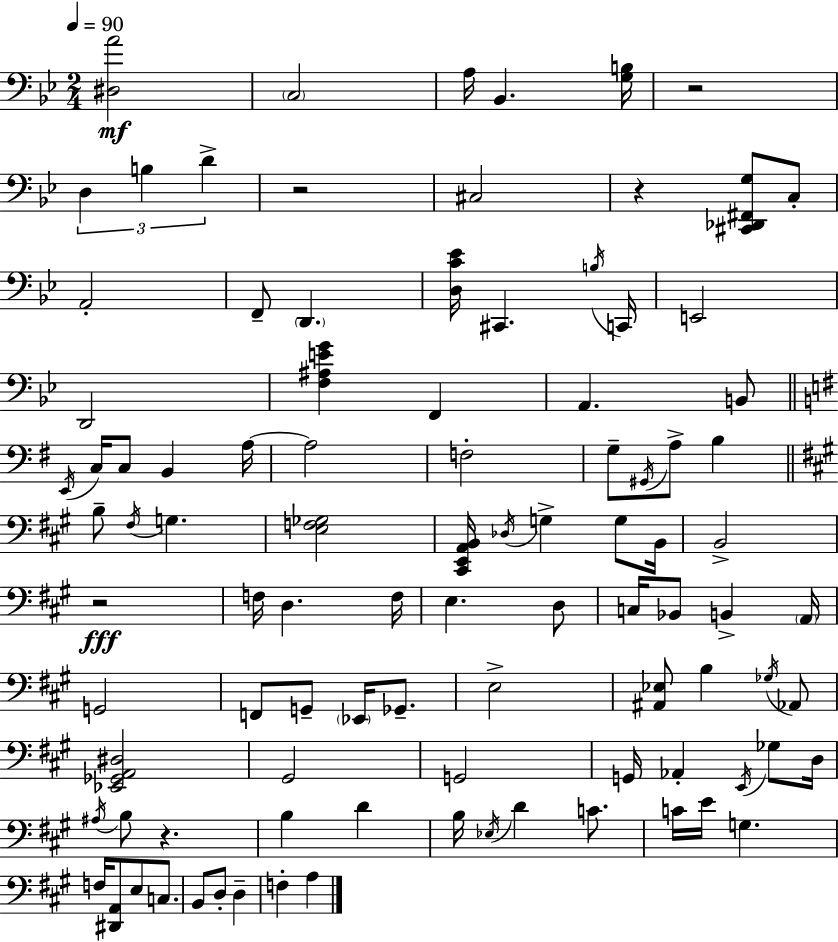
X:1
T:
M:2/4
L:1/8
Q:1/4=90
K:Bb clef=bass
!mf![^D,A]4 | C,4 | A,/2 B,,3 [G,=B,]/2 | z4 |
(3D,2 =B,2 !accent!D2 | z4 | ^C,4 | z2 [^C,,_D,,^F,,G,] .=C, |
.A,,4 | !tenuto!F,, D,,3 | [D,CE]/2 ^C,,3 {/=B,/2} =C,,/2 | =E,,4 |
D,,4 | [F,^A,=EG]2 F,,2 | A,,3 =B,, ||
K:Em clef=bass
{/E,,/2} C,/2 C, B,,2 A,/2- | A,4 | .=F,4 | !tenuto!G, {/^G,,/2} !accent!A, B,2 ||
K:A clef=bass
!tenuto!B, {/F,/2} =G,3 | [E,=F,_G,]4 | [C,,E,,A,,B,,]/2 {/_D,/2} !accent!=G,2 =G, B,,/2 | !accent!B,,4 |
!fff!z4 | =F,/2 D,3 =F,/2 | E,3 D, | =C,/2 _B,, !accent!=B,,2 A,,/2 |
=G,,4 | =F,, !tenuto!=G,, _E,,/2 !tenuto!_G,,3/2 | !accent!E,4 | [^A,,_E,] B,2 {/_G,/2} _A,, |
[_E,,_G,,A,,^D,]4 | G,,4 | =G,,4 | =G,,/2 ._A,,2 {/E,,/2} _G, D,/2 |
{/^A,/2} B, z3 | B,2 D2 | B,/2 {/_E,/2} D2 =C3/2 | =C/2 E/2 =G,3 |
=F,/2 [^D,,A,,] E, =C,3/2 | B,, .D, !tenuto!D,2 | .=F,2 A,2 |]